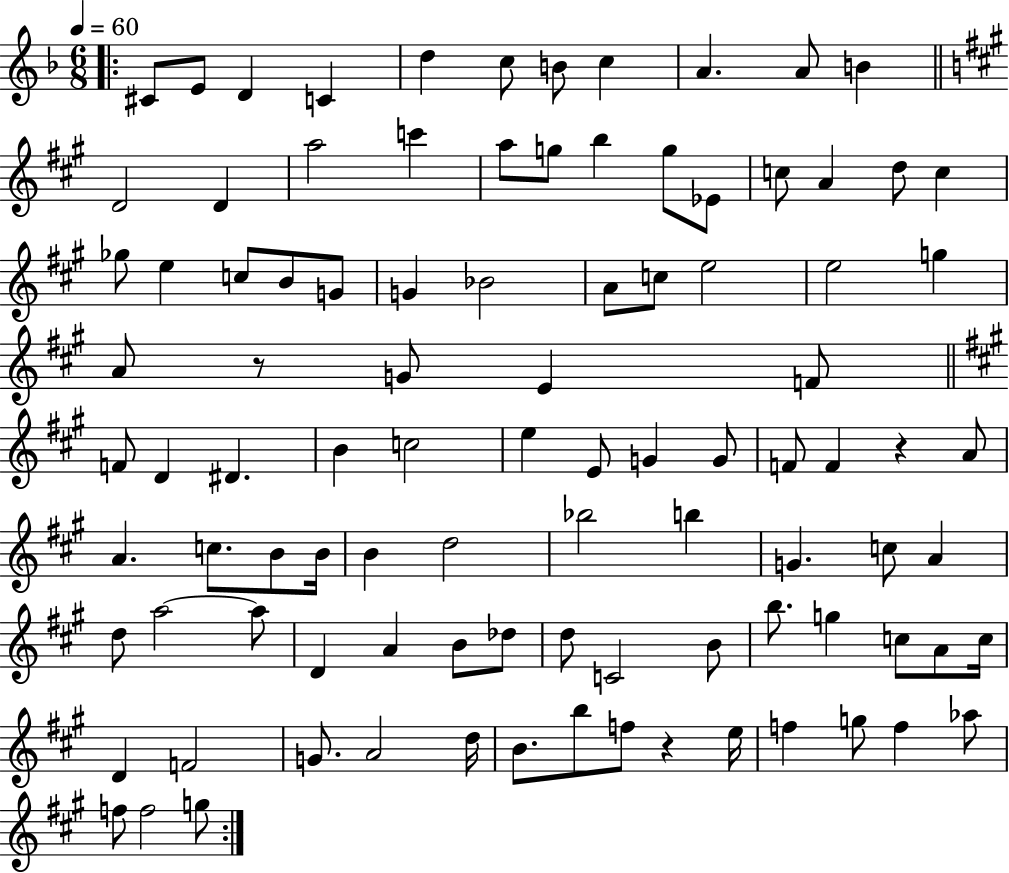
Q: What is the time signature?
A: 6/8